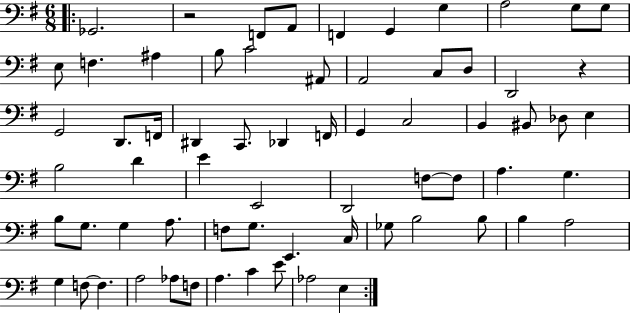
Gb2/h. R/h F2/e A2/e F2/q G2/q G3/q A3/h G3/e G3/e E3/e F3/q. A#3/q B3/e C4/h A#2/e A2/h C3/e D3/e D2/h R/q G2/h D2/e. F2/s D#2/q C2/e. Db2/q F2/s G2/q C3/h B2/q B#2/e Db3/e E3/q B3/h D4/q E4/q E2/h D2/h F3/e F3/e A3/q. G3/q. B3/e G3/e. G3/q A3/e. F3/e G3/e. E2/q. C3/s Gb3/e B3/h B3/e B3/q A3/h G3/q F3/e F3/q. A3/h Ab3/e F3/e A3/q. C4/q E4/e Ab3/h E3/q